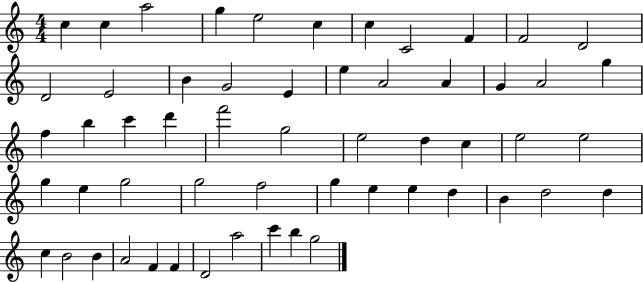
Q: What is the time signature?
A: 4/4